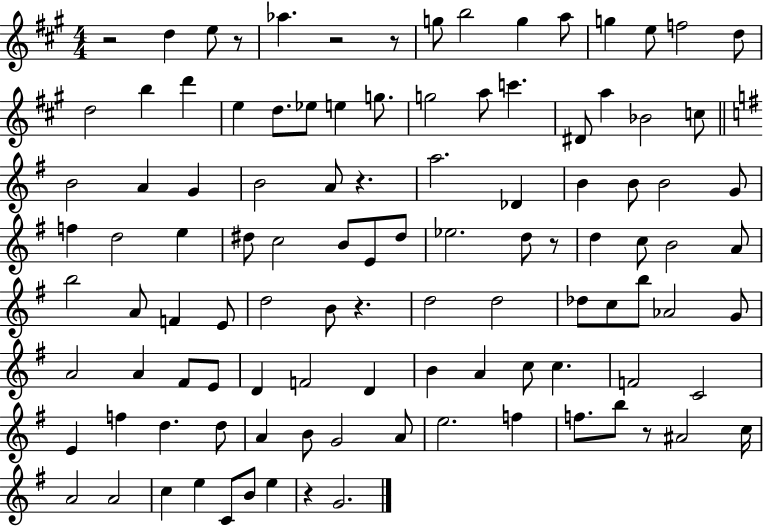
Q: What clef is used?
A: treble